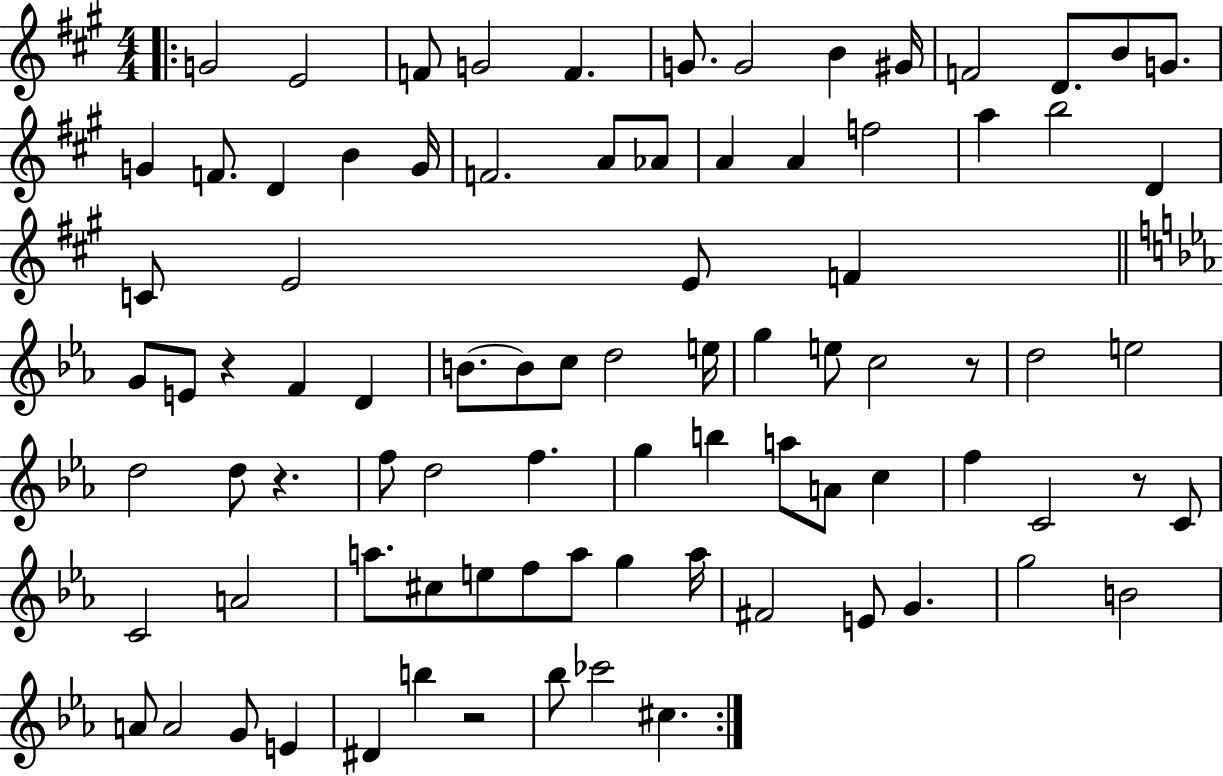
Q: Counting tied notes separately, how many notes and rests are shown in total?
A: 86